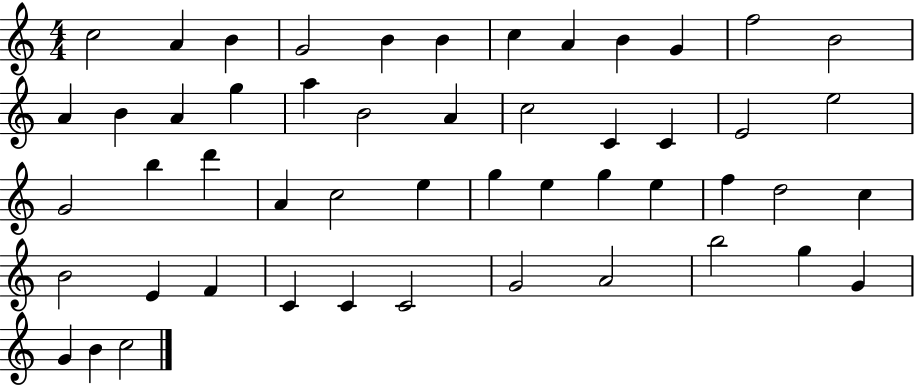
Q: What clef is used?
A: treble